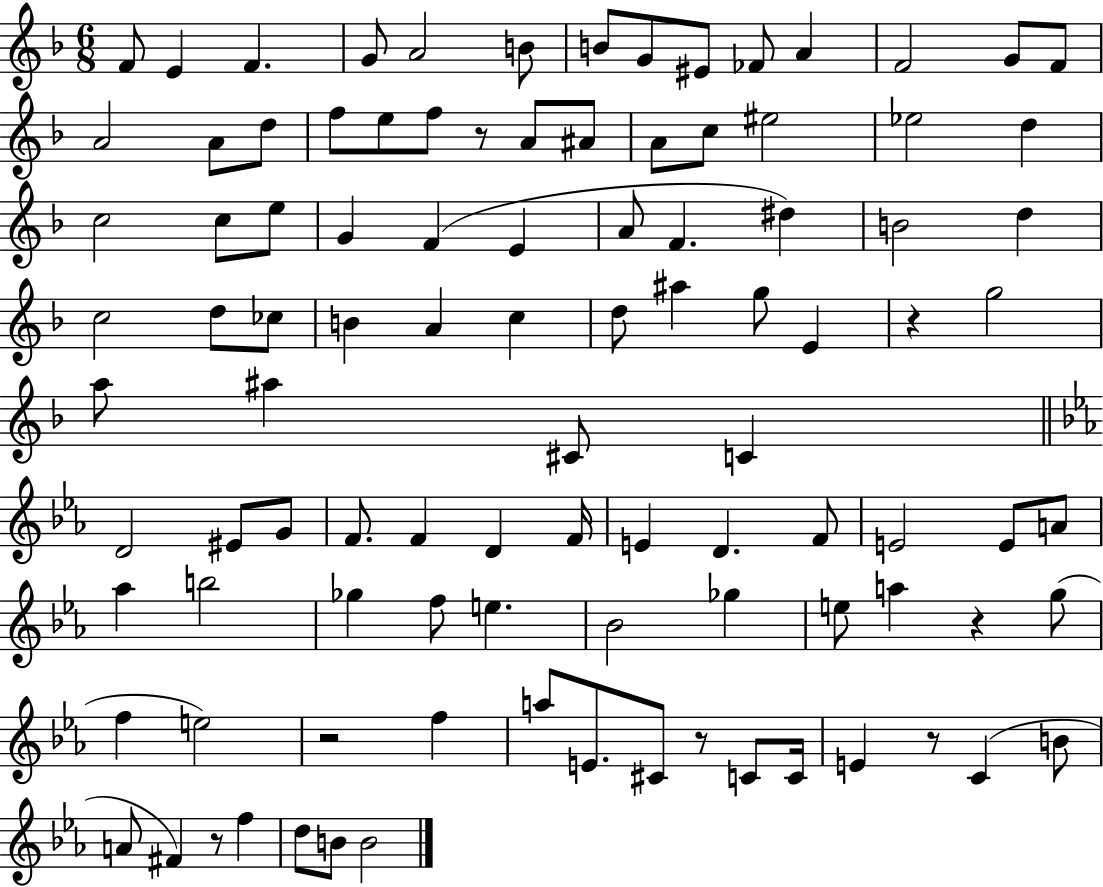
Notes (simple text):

F4/e E4/q F4/q. G4/e A4/h B4/e B4/e G4/e E#4/e Fb4/e A4/q F4/h G4/e F4/e A4/h A4/e D5/e F5/e E5/e F5/e R/e A4/e A#4/e A4/e C5/e E#5/h Eb5/h D5/q C5/h C5/e E5/e G4/q F4/q E4/q A4/e F4/q. D#5/q B4/h D5/q C5/h D5/e Cb5/e B4/q A4/q C5/q D5/e A#5/q G5/e E4/q R/q G5/h A5/e A#5/q C#4/e C4/q D4/h E#4/e G4/e F4/e. F4/q D4/q F4/s E4/q D4/q. F4/e E4/h E4/e A4/e Ab5/q B5/h Gb5/q F5/e E5/q. Bb4/h Gb5/q E5/e A5/q R/q G5/e F5/q E5/h R/h F5/q A5/e E4/e. C#4/e R/e C4/e C4/s E4/q R/e C4/q B4/e A4/e F#4/q R/e F5/q D5/e B4/e B4/h